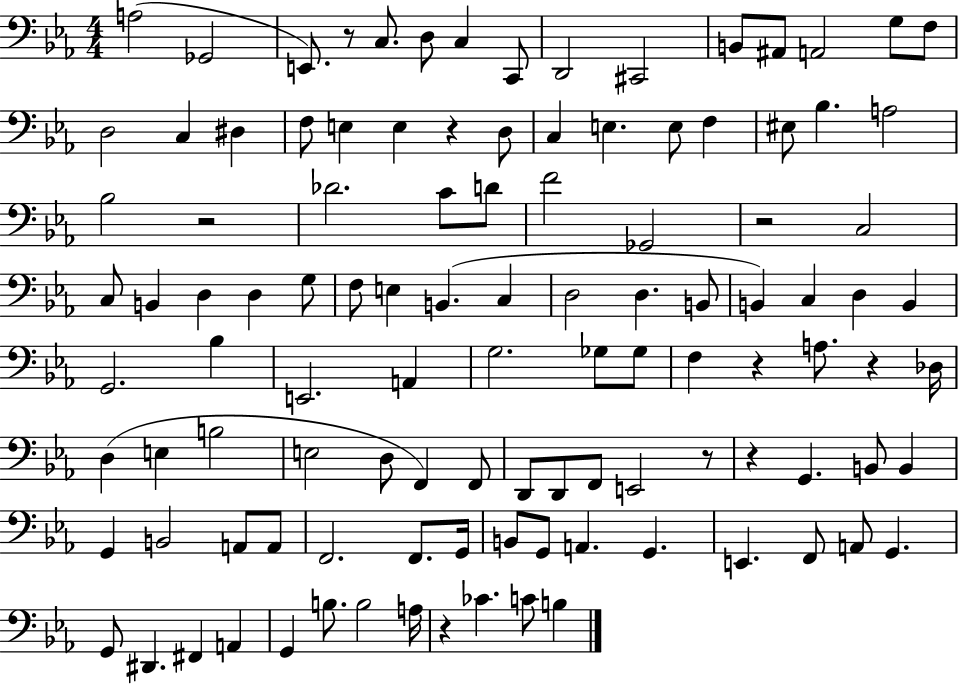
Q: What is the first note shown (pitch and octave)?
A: A3